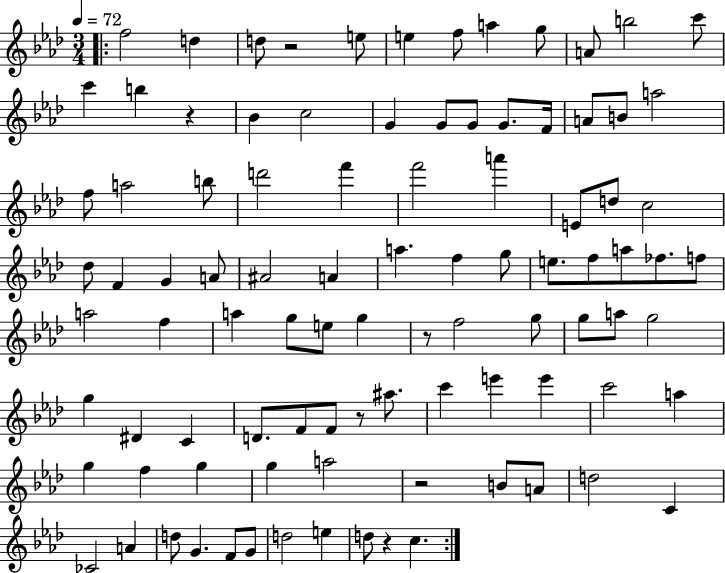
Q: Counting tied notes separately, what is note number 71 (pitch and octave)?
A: G5